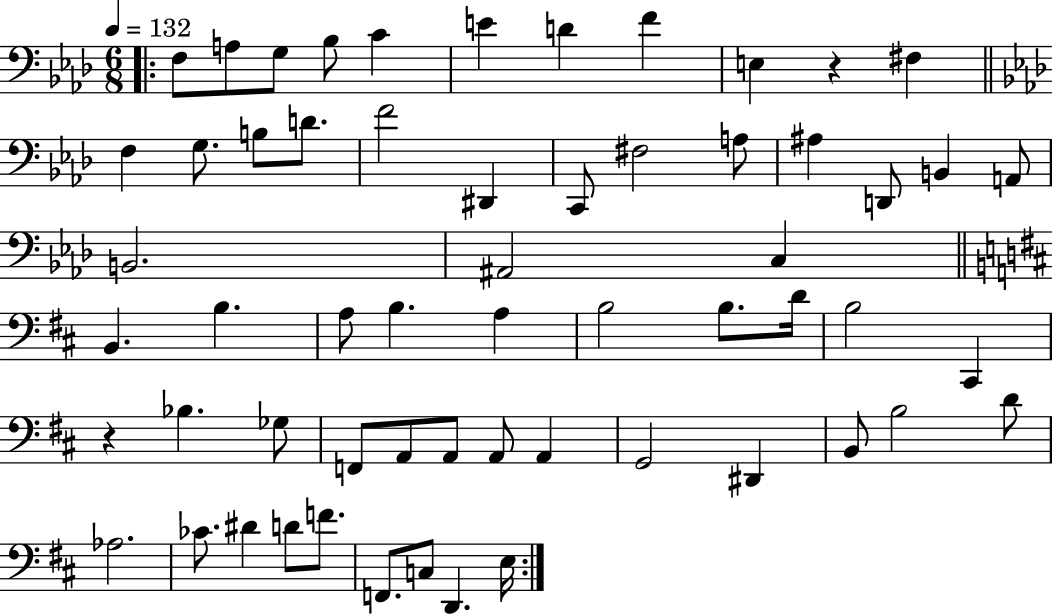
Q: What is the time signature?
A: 6/8